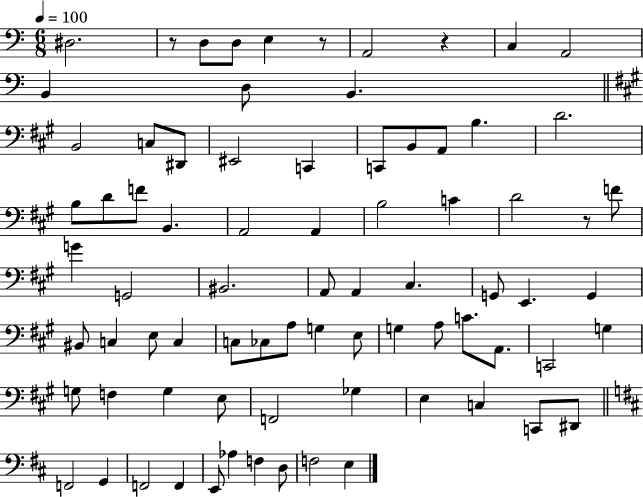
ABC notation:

X:1
T:
M:6/8
L:1/8
Q:1/4=100
K:C clef=bass
^D,6 | z D, D, E,2 z | A,,4 z2 | C,2 A,,4 |
B,,2 D, B,,3 ||
K:A clef=bass
B,,4 =C, ^D,, | ^E,,4 =C,,2 | =C,, B,, A,, B,3 | D6 |
B, D =F B,,3 | A,,4 A,,2 | B,4 =C2 | D4 z =F |
=G2 =G,,4 | ^B,,6 | A,, A,,2 C,3 | =G,, E,,3 =G,,2 |
^B,, =C,2 E, =C,2 | =C, _C, A, =G,2 E, | =G,2 A, =C3/2 A,,3/2 | =C,,4 =G,2 |
=G, =F,2 =G,2 E, | =F,,4 _G,2 | E,2 =C,2 =C,, ^D,, ||
K:D clef=bass
=F,,4 G,,2 | =F,,4 =F,,2 | E,, _A,2 =F,2 D, | =F,4 E,2 |]